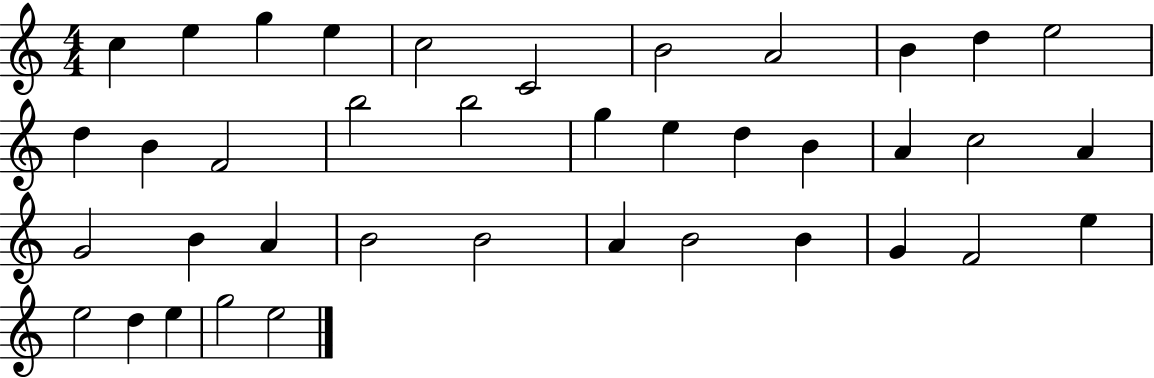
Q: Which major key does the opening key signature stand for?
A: C major